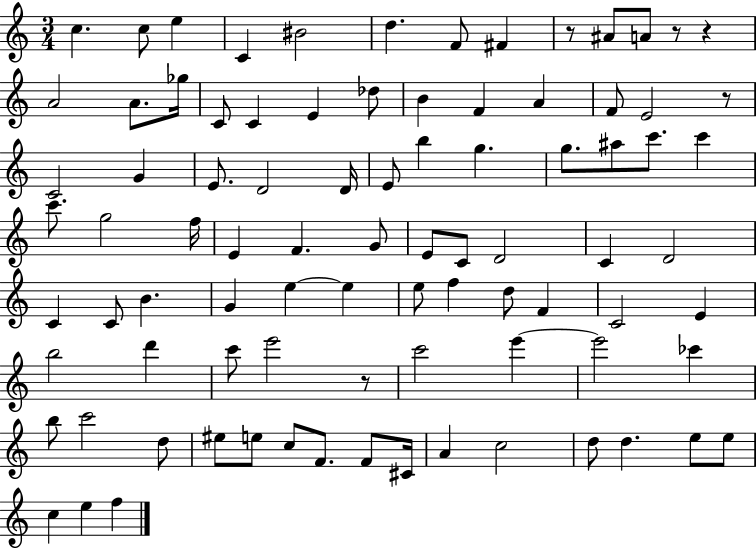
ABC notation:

X:1
T:
M:3/4
L:1/8
K:C
c3 c e2 | C2 ^B4 | d3 F ^F2 | z ^A =A z z2 |
A4 A3/2 _g/2 | C C2 E2 _d | B2 F2 A2 | F E4 z |
C4 G2 | E3/2 D4 D/2 | E b2 g3 | g3/2 ^a c'3/2 c'2 |
c'3/2 g4 f/2 | E2 F3 G | E C D4 | C2 D4 |
C2 C B3 | G2 e2- e2 | e f2 d F2 | C4 E2 |
b4 d'2 | c' e'4 z | c'4 e'2- | e'4 _c'2 |
b c'4 d | ^e =e c F3/2 F ^C/2 | A2 c4 | d d3 e e |
c2 e2 f2 |]